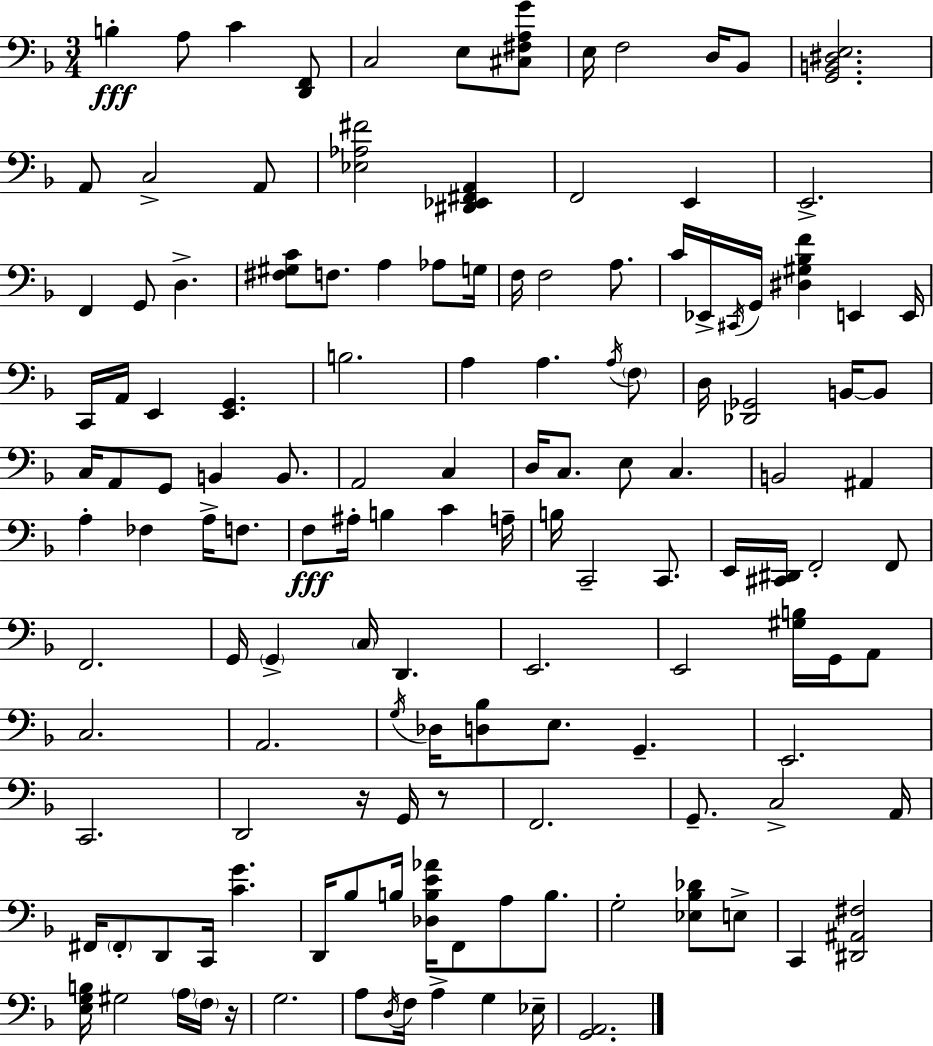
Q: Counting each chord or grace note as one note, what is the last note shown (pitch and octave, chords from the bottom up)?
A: [G2,A2]